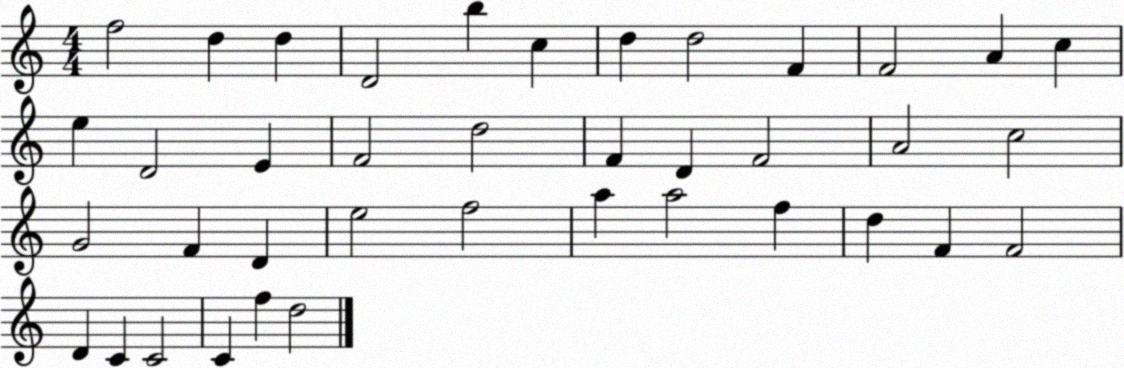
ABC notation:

X:1
T:
M:4/4
L:1/8
K:C
f4 d2 d2 | D4 b2 c2 | d2 d4 F2 | F4 A2 c2 |
e2 D4 E2 | F4 d4 | F2 D2 F4 | A4 c4 |
G4 F2 D2 | e4 f4 | a2 a4 f2 | d2 F2 F4 |
D2 C2 C4 | C2 f2 d4 |]